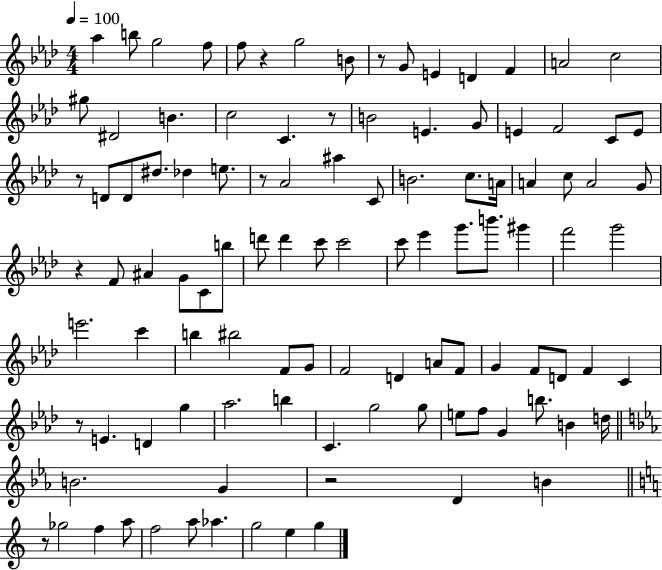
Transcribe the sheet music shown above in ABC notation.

X:1
T:
M:4/4
L:1/8
Q:1/4=100
K:Ab
a2 =b g4 f | f z2 g4 =B | z G =E2 =D2 F2 | =A4 c4 |
^g ^D4 =B3 | c4 C3 z | =B4 =E3 G | =E2 F4 C =E |
z =D =D ^d3/2 _d2 =e3/2 | z A4 ^a2 C | =B6 c3/2 =A/2 | =A2 c =A4 G |
z2 F ^A2 G C =b | =d' =d'2 c' c'4 | c' e'2 g'3/2 =b'3/2 ^g'2 | f'4 g'4 |
=e'6 c'2 | =b2 ^b4 F G | F4 =D2 =A F | G2 F =D F2 C2 |
z =E3 =D2 g2 | a6 =b2 | C3 g4 g | =e f G2 =b3/2 =B2 =d/2 ||
K:Eb
=B6 G2 | z4 D2 =B2 ||
K:C
z _g4 f2 a | f4 a _a3 | g4 e2 g2 |]